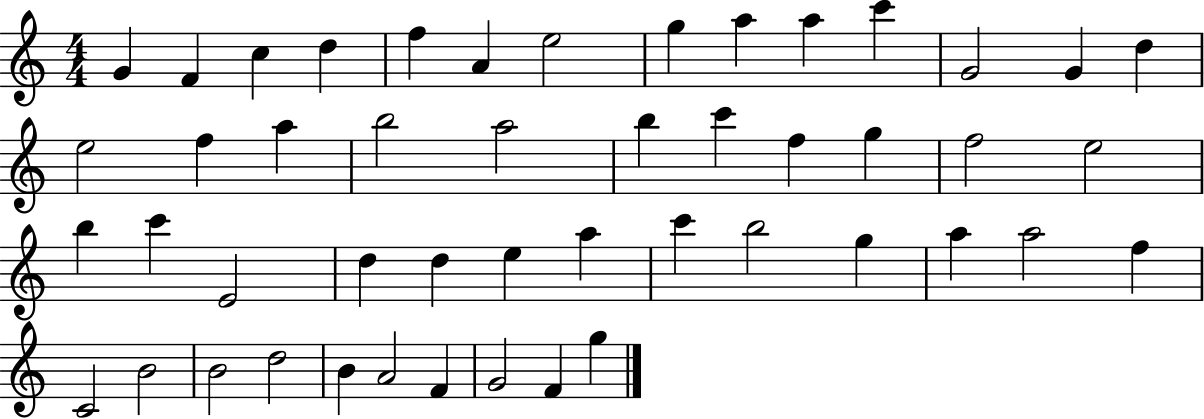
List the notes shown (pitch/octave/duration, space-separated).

G4/q F4/q C5/q D5/q F5/q A4/q E5/h G5/q A5/q A5/q C6/q G4/h G4/q D5/q E5/h F5/q A5/q B5/h A5/h B5/q C6/q F5/q G5/q F5/h E5/h B5/q C6/q E4/h D5/q D5/q E5/q A5/q C6/q B5/h G5/q A5/q A5/h F5/q C4/h B4/h B4/h D5/h B4/q A4/h F4/q G4/h F4/q G5/q